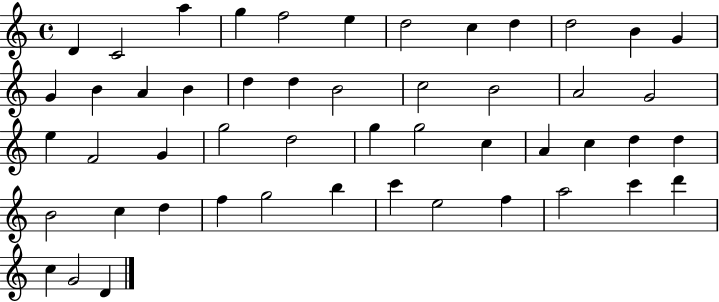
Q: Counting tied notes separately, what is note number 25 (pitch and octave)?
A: F4